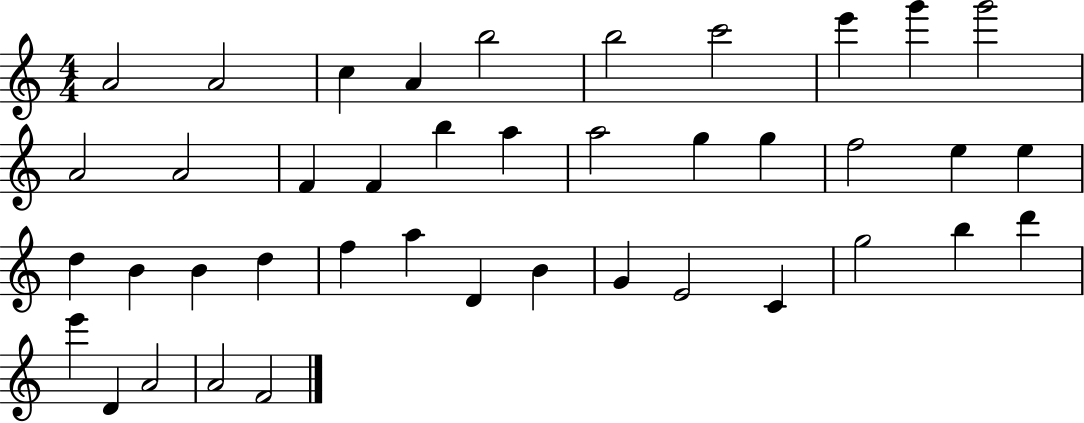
A4/h A4/h C5/q A4/q B5/h B5/h C6/h E6/q G6/q G6/h A4/h A4/h F4/q F4/q B5/q A5/q A5/h G5/q G5/q F5/h E5/q E5/q D5/q B4/q B4/q D5/q F5/q A5/q D4/q B4/q G4/q E4/h C4/q G5/h B5/q D6/q E6/q D4/q A4/h A4/h F4/h